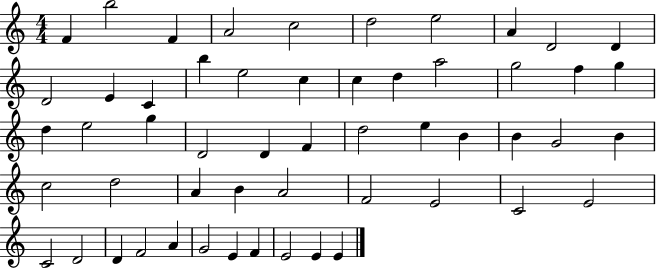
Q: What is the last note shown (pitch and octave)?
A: E4